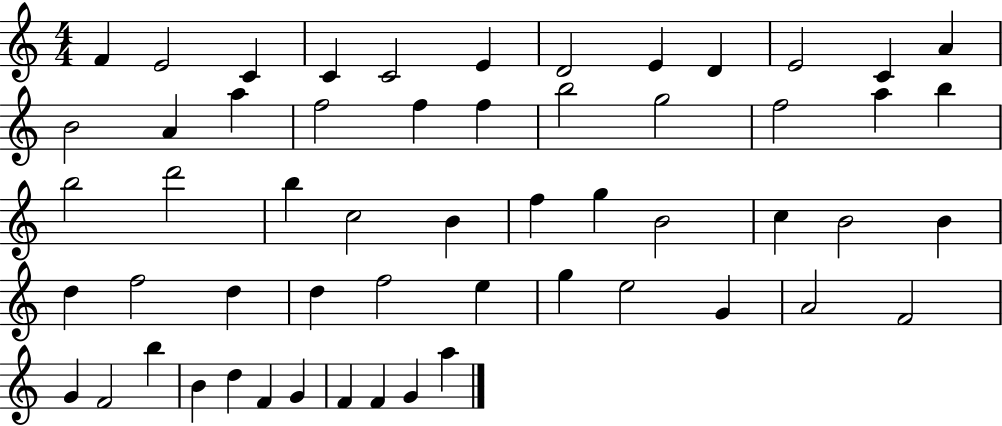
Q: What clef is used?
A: treble